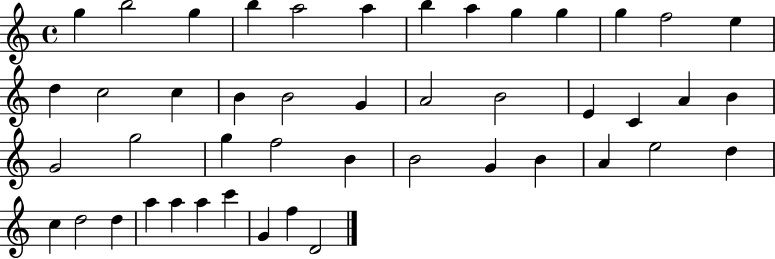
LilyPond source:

{
  \clef treble
  \time 4/4
  \defaultTimeSignature
  \key c \major
  g''4 b''2 g''4 | b''4 a''2 a''4 | b''4 a''4 g''4 g''4 | g''4 f''2 e''4 | \break d''4 c''2 c''4 | b'4 b'2 g'4 | a'2 b'2 | e'4 c'4 a'4 b'4 | \break g'2 g''2 | g''4 f''2 b'4 | b'2 g'4 b'4 | a'4 e''2 d''4 | \break c''4 d''2 d''4 | a''4 a''4 a''4 c'''4 | g'4 f''4 d'2 | \bar "|."
}